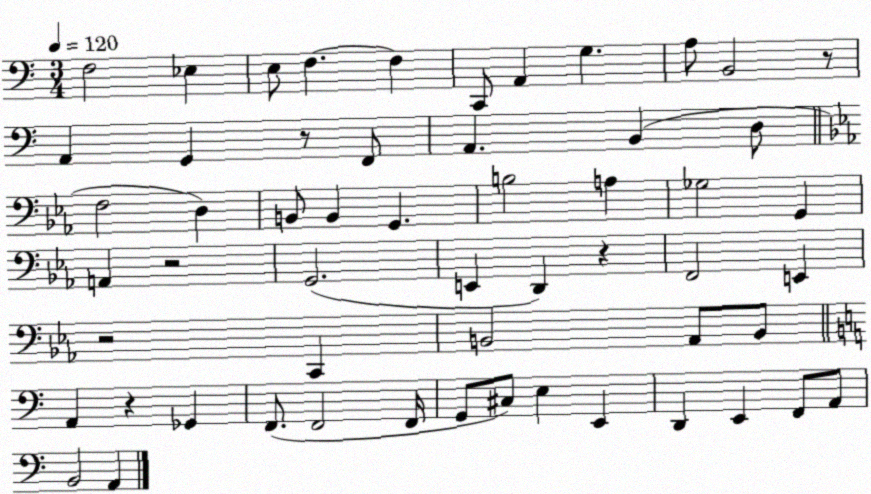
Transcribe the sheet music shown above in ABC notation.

X:1
T:
M:3/4
L:1/8
Q:1/4=120
K:C clef=bass
F,4 _E,2 | E, F,3- F,2 | C,, A,,2 G,3 | A, B,,4 z |
A,,2 G,,2 z F,, | A,,3 (B,,2 D, ||
K:Eb clef=bass
F,4 D,2) | =B,, =B,,2 G,,3 | =B,4 =A,2 | _G,4 =G,,2 |
=A,,2 z4 | (G,,6 | =E,,2 D,,2) z2 | F,,4 =E,,2 |
z4 C,,2 | =B,,4 A,, =B,, ||
K:C clef=bass
A,,2 z2 _G,,2 | (F,,3/2 F,,4 F,,/2 | G,, ^C,) E,2 E,,2 | D,,2 E,,2 F,, A,, |
B,,4 A,,2 |]